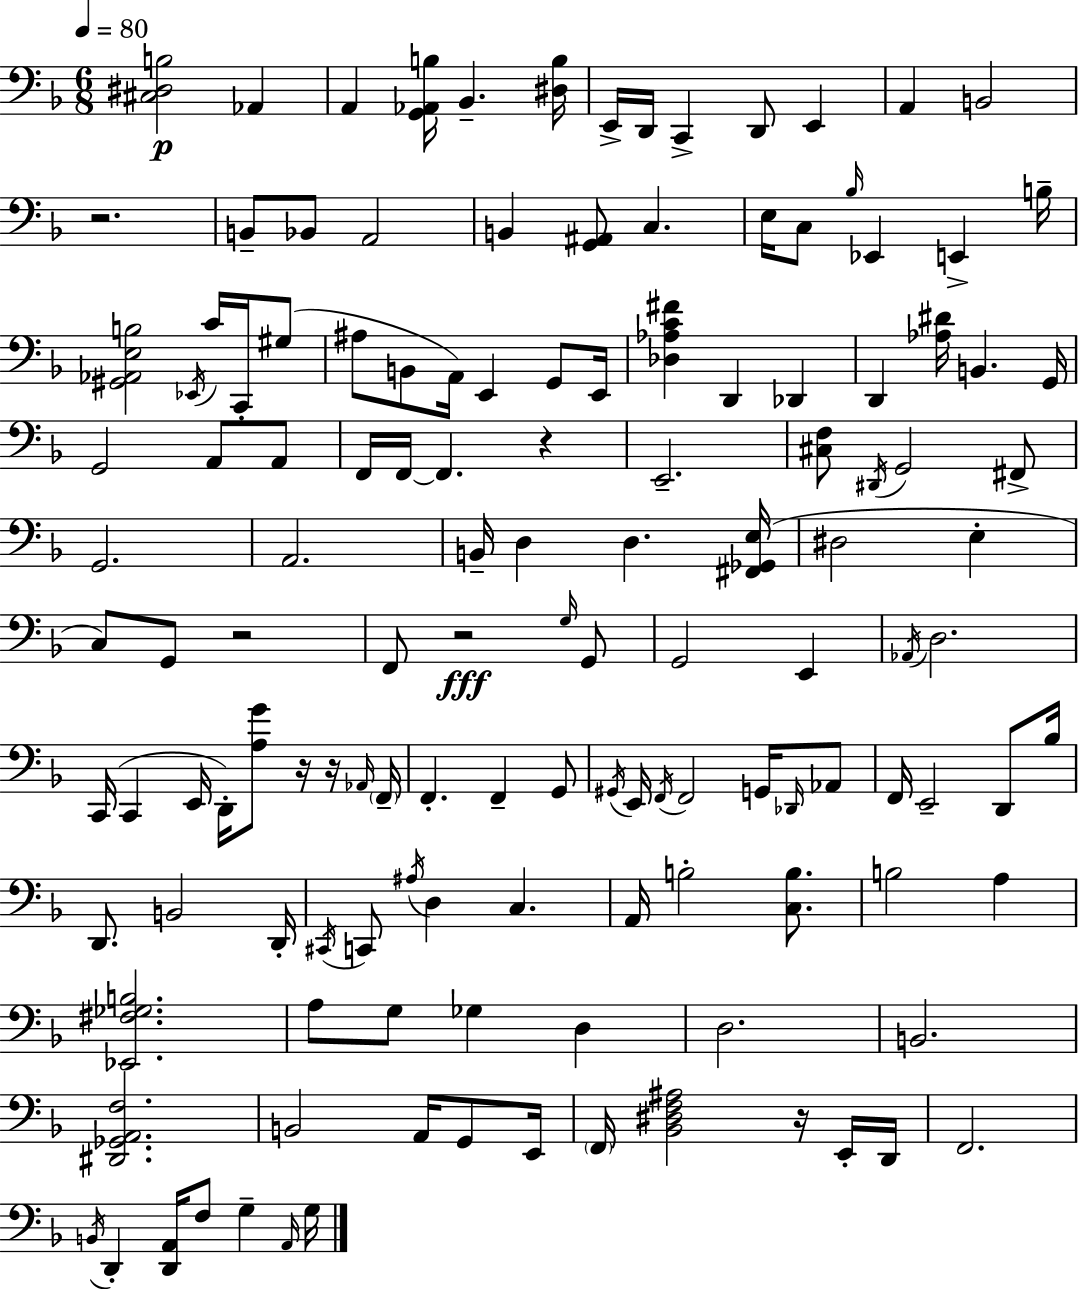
[C#3,D#3,B3]/h Ab2/q A2/q [G2,Ab2,B3]/s Bb2/q. [D#3,B3]/s E2/s D2/s C2/q D2/e E2/q A2/q B2/h R/h. B2/e Bb2/e A2/h B2/q [G2,A#2]/e C3/q. E3/s C3/e {Bb3/s} Eb2/q E2/q B3/s [G#2,Ab2,E3,B3]/h {Eb2/s} C4/s C2/s G#3/e A#3/e B2/e A2/s E2/q G2/e E2/s [Db3,Ab3,C4,F#4]/q D2/q Db2/q D2/q [Ab3,D#4]/s B2/q. G2/s G2/h A2/e A2/e F2/s F2/s F2/q. R/q E2/h. [C#3,F3]/e {D#2/s} G2/h F#2/e G2/h. A2/h. B2/s D3/q D3/q. [F#2,Gb2,E3]/s D#3/h E3/q C3/e G2/e R/h F2/e R/h {G3/s} G2/e G2/h E2/q {Ab2/s} D3/h. C2/s C2/q E2/s D2/s [A3,G4]/e R/s R/s {Ab2/s} F2/s F2/q. F2/q G2/e {G#2/s} E2/s {F2/s} F2/h G2/s {Db2/s} Ab2/e F2/s E2/h D2/e Bb3/s D2/e. B2/h D2/s {C#2/s} C2/e {A#3/s} D3/q C3/q. A2/s B3/h [C3,B3]/e. B3/h A3/q [Eb2,F#3,Gb3,B3]/h. A3/e G3/e Gb3/q D3/q D3/h. B2/h. [D#2,Gb2,A2,F3]/h. B2/h A2/s G2/e E2/s F2/s [Bb2,D#3,F3,A#3]/h R/s E2/s D2/s F2/h. {B2/s} D2/q [D2,A2]/s F3/e G3/q {A2/s} G3/s